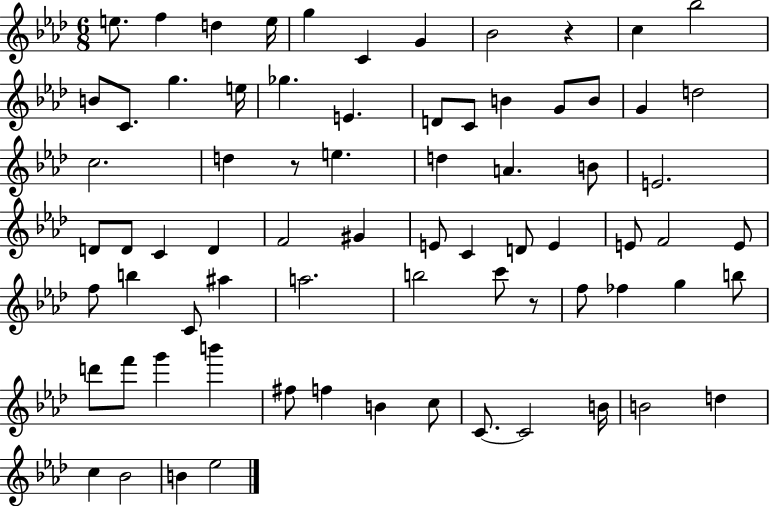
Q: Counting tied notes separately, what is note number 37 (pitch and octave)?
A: E4